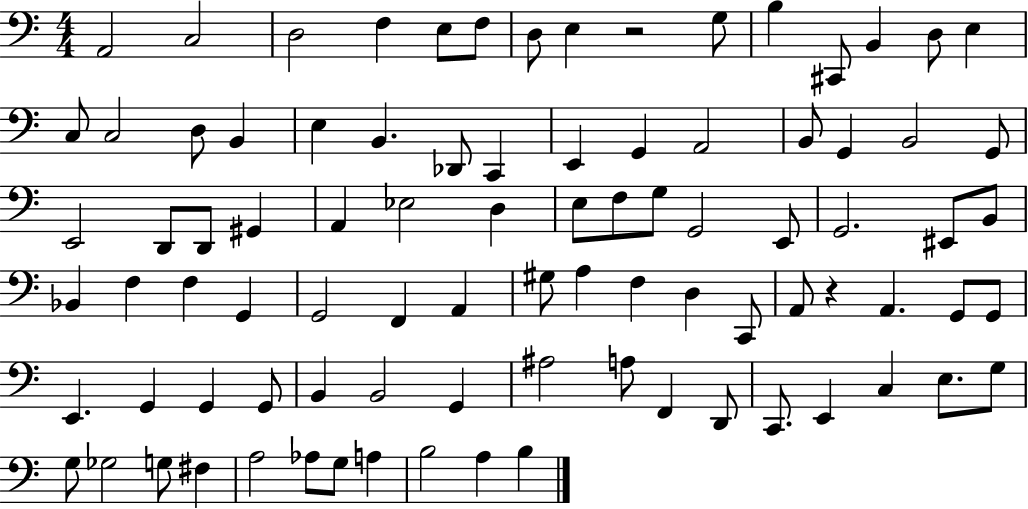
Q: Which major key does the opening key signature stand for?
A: C major